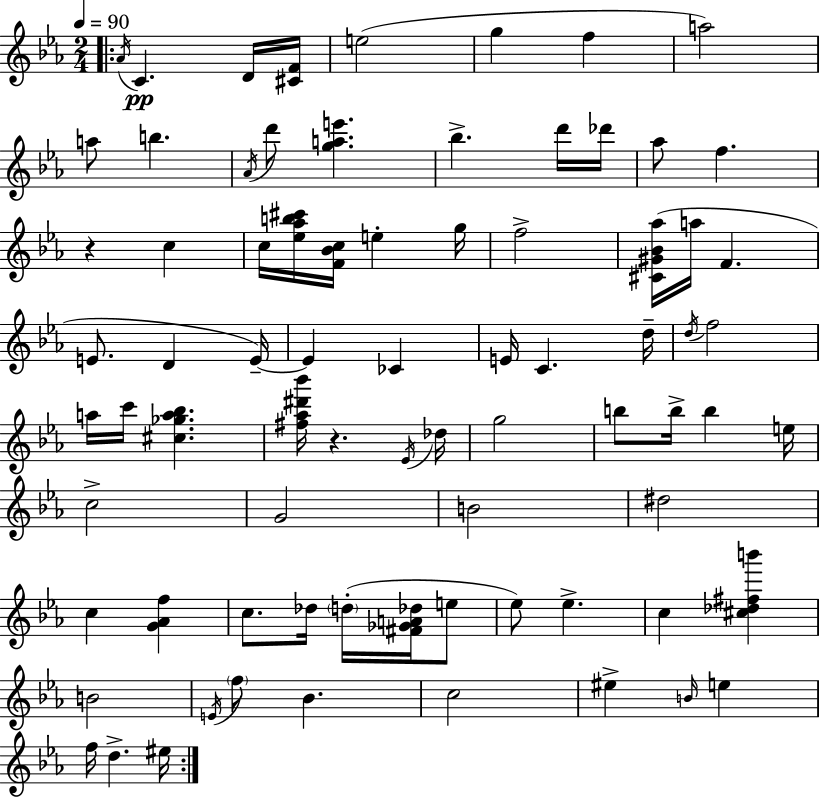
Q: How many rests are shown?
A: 2